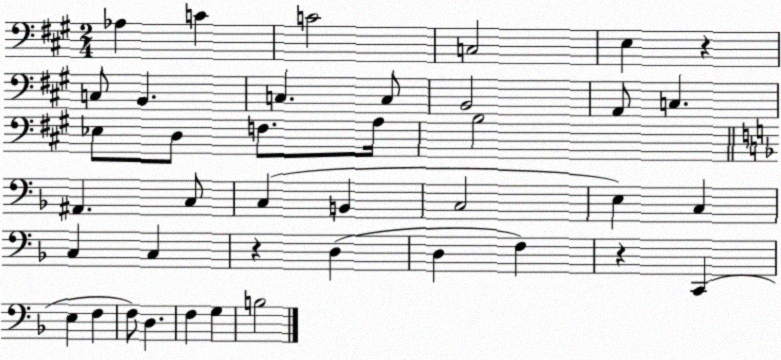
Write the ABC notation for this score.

X:1
T:
M:2/4
L:1/8
K:A clef=bass
_A,2 =C2 | =C4 | =C,4 | E,2 z2 |
=C, B,,3 | =C,3 =C, | B,,4 | A,, =C,3 |
_E, D, =F,3/2 A,/2 | B,4 ||
K:F clef=bass
^A,,3 C, | (C,2 =B,,2 | C,4 | E,2) C,2 |
C,2 C,2 | z2 (D,2 | D,2 F,2) | z2 (C,,2 |
E,2 F,2 | F,) D,3 | F,2 G,2 | =B,4 |]